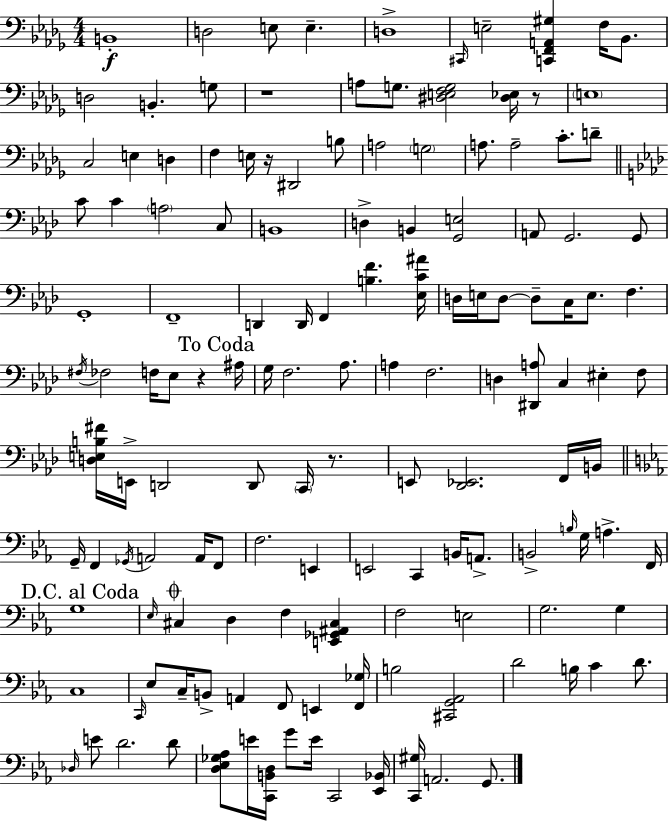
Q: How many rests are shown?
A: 5